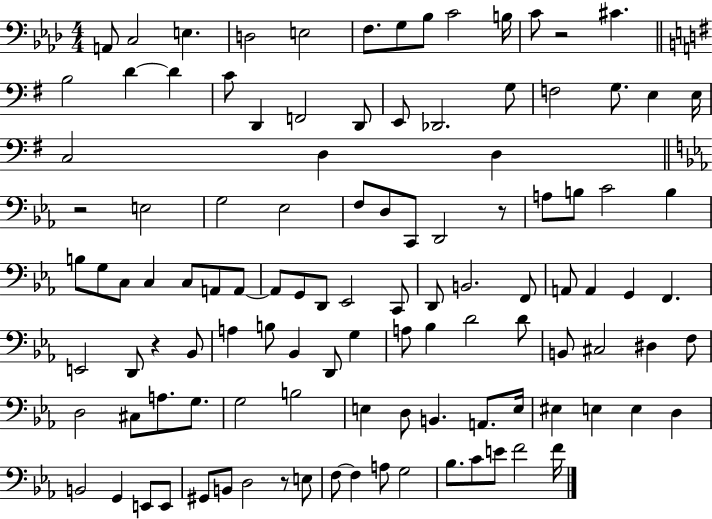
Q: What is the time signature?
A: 4/4